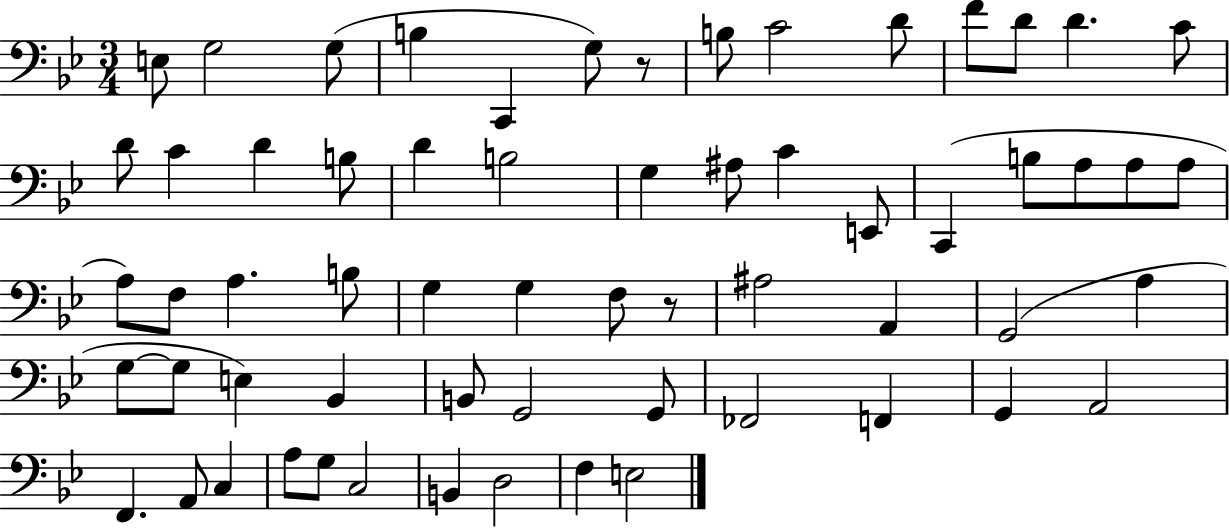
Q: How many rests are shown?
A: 2